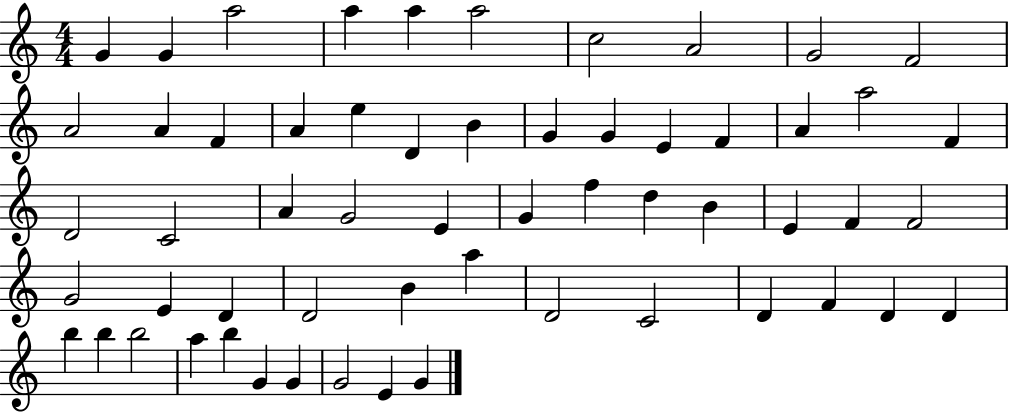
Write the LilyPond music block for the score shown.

{
  \clef treble
  \numericTimeSignature
  \time 4/4
  \key c \major
  g'4 g'4 a''2 | a''4 a''4 a''2 | c''2 a'2 | g'2 f'2 | \break a'2 a'4 f'4 | a'4 e''4 d'4 b'4 | g'4 g'4 e'4 f'4 | a'4 a''2 f'4 | \break d'2 c'2 | a'4 g'2 e'4 | g'4 f''4 d''4 b'4 | e'4 f'4 f'2 | \break g'2 e'4 d'4 | d'2 b'4 a''4 | d'2 c'2 | d'4 f'4 d'4 d'4 | \break b''4 b''4 b''2 | a''4 b''4 g'4 g'4 | g'2 e'4 g'4 | \bar "|."
}